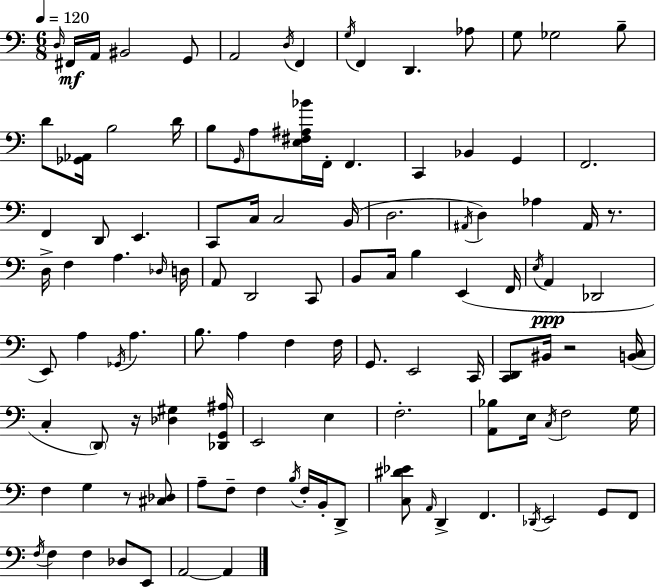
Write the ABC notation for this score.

X:1
T:
M:6/8
L:1/8
Q:1/4=120
K:Am clef=bass
{D,/2} !mf!^F,,/2 A,,/2 ^B,,4 G,, | A,,4 {/D,/2} F,,2 | {/G,/2} F,,2 D,,3 _A, | G, _G,4 !tenuto!B, |
D [_G,,_A,,]/2 B,4 D/2 | B, {G,,/2} A, [E,^F,^A,_B]/2 .=F,,/2 =F,,3 | C,,2 _B,,2 G,,2 | F,,6 |
F,,2 D,, E,,3 | C,, C,/2 C,4 (B,,/2 | D,6 | {/^A,,/2} D,2) _A,2 ^A,,/2 z3/2 |
!accent!D,/2 F,2 A,3 {_D,/2} =D,/2 | A,, D,,4 C,, | B,, C,/2 B,2 (E,,2 F,,/2 | {/E,/2} !ppp!A,,2 _D,,4 |
E,,) A,2 {/_G,,/2} A,3 | B,3/2 A,2 F,2 F,/2 | G,,3/2 E,,4 C,,/2 | [C,,D,,] ^B,,/2 z4 ([=B,,C,]/2 |
.C,2 D,,) z/2 [_D,^G,]2 [_D,,=G,,^A,]/2 | E,,4 E,2 | .F,6 | [A,,_B,] E,/2 {/C,/2} F,4 G,/2 |
F,2 G,2 z [^C,_D,] | !tenuto!A, !tenuto!F, F,2 {/B,/2} .F,/2 .B,,/2 !accent!D,, | [C,^D_E] {A,,/2} !accent!=D,,2 F,,3 | {/_D,,/2} E,,4 G,, F,, |
{/F,/2} F,2 F,2 _D, E,, | A,,4- A,,2 |]